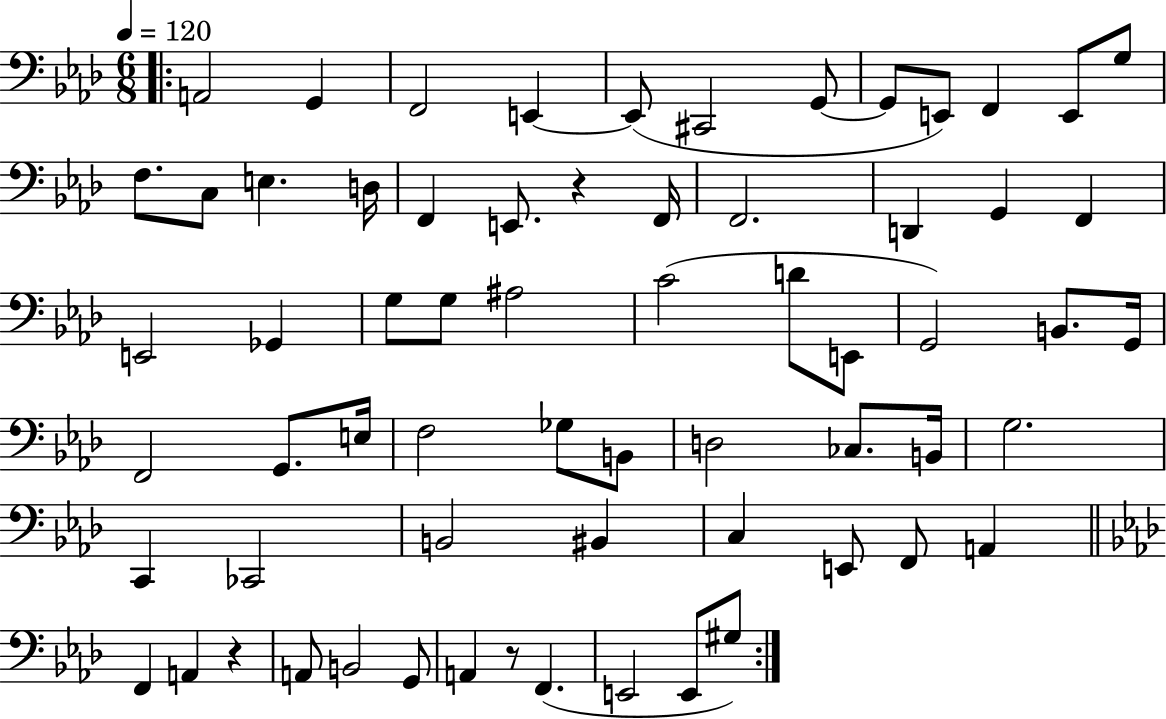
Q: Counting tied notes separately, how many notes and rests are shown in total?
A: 65